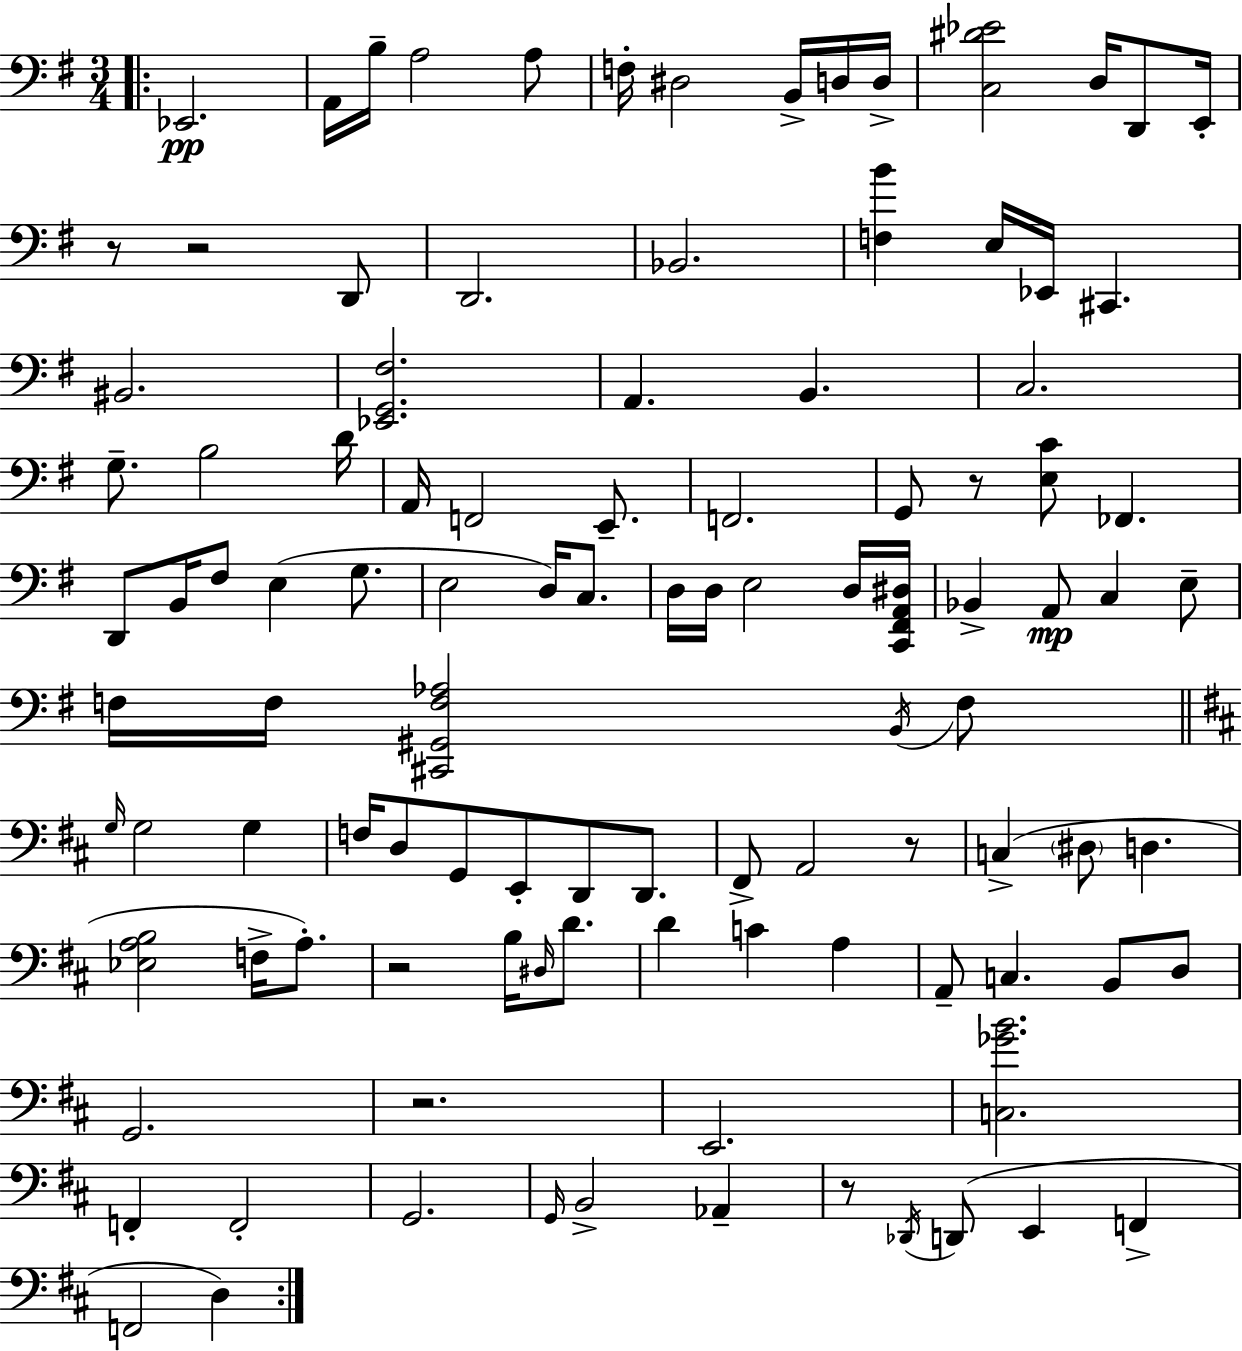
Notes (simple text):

Eb2/h. A2/s B3/s A3/h A3/e F3/s D#3/h B2/s D3/s D3/s [C3,D#4,Eb4]/h D3/s D2/e E2/s R/e R/h D2/e D2/h. Bb2/h. [F3,B4]/q E3/s Eb2/s C#2/q. B#2/h. [Eb2,G2,F#3]/h. A2/q. B2/q. C3/h. G3/e. B3/h D4/s A2/s F2/h E2/e. F2/h. G2/e R/e [E3,C4]/e Fb2/q. D2/e B2/s F#3/e E3/q G3/e. E3/h D3/s C3/e. D3/s D3/s E3/h D3/s [C2,F#2,A2,D#3]/s Bb2/q A2/e C3/q E3/e F3/s F3/s [C#2,G#2,F3,Ab3]/h {B2/s} F3/e {G3/s} G3/h G3/q F3/s D3/e G2/e E2/e D2/e D2/e. F#2/e A2/h R/e C3/q D#3/e D3/q. [Eb3,A3,B3]/h F3/s A3/e. R/h B3/s {D#3/s} D4/e. D4/q C4/q A3/q A2/e C3/q. B2/e D3/e G2/h. R/h. E2/h. [C3,Gb4,B4]/h. F2/q F2/h G2/h. {G2/s} B2/h Ab2/q R/e {Db2/s} D2/e E2/q F2/q F2/h D3/q